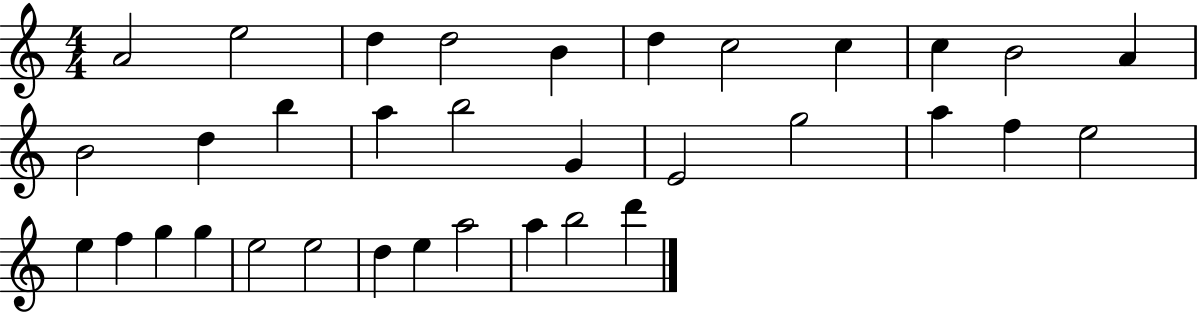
{
  \clef treble
  \numericTimeSignature
  \time 4/4
  \key c \major
  a'2 e''2 | d''4 d''2 b'4 | d''4 c''2 c''4 | c''4 b'2 a'4 | \break b'2 d''4 b''4 | a''4 b''2 g'4 | e'2 g''2 | a''4 f''4 e''2 | \break e''4 f''4 g''4 g''4 | e''2 e''2 | d''4 e''4 a''2 | a''4 b''2 d'''4 | \break \bar "|."
}